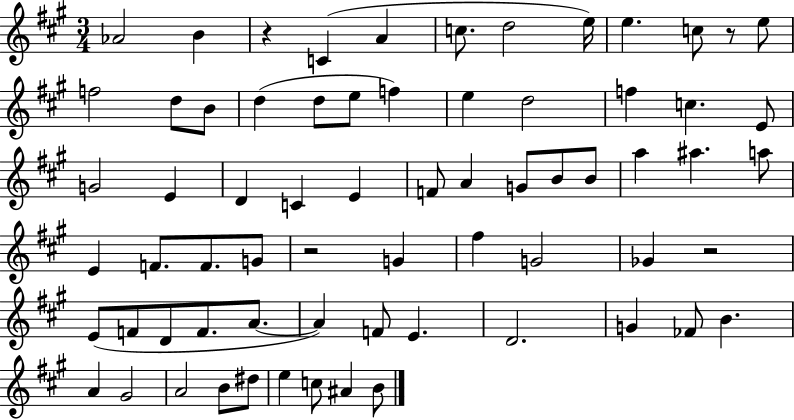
Ab4/h B4/q R/q C4/q A4/q C5/e. D5/h E5/s E5/q. C5/e R/e E5/e F5/h D5/e B4/e D5/q D5/e E5/e F5/q E5/q D5/h F5/q C5/q. E4/e G4/h E4/q D4/q C4/q E4/q F4/e A4/q G4/e B4/e B4/e A5/q A#5/q. A5/e E4/q F4/e. F4/e. G4/e R/h G4/q F#5/q G4/h Gb4/q R/h E4/e F4/e D4/e F4/e. A4/e. A4/q F4/e E4/q. D4/h. G4/q Fb4/e B4/q. A4/q G#4/h A4/h B4/e D#5/e E5/q C5/e A#4/q B4/e